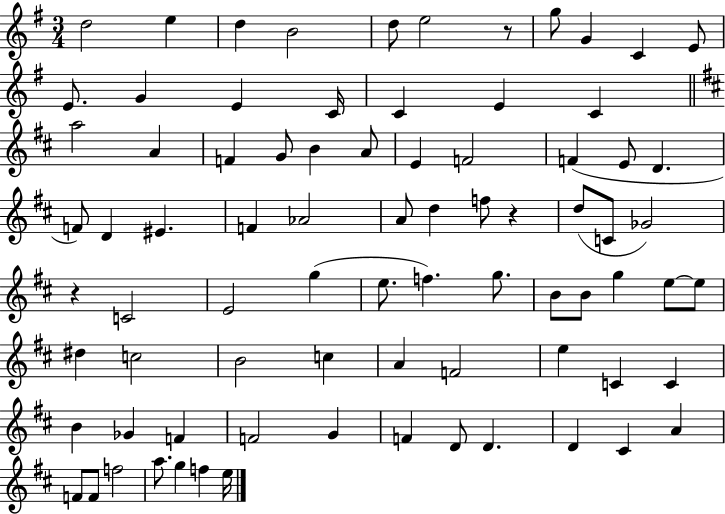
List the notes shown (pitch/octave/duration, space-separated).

D5/h E5/q D5/q B4/h D5/e E5/h R/e G5/e G4/q C4/q E4/e E4/e. G4/q E4/q C4/s C4/q E4/q C4/q A5/h A4/q F4/q G4/e B4/q A4/e E4/q F4/h F4/q E4/e D4/q. F4/e D4/q E#4/q. F4/q Ab4/h A4/e D5/q F5/e R/q D5/e C4/e Gb4/h R/q C4/h E4/h G5/q E5/e. F5/q. G5/e. B4/e B4/e G5/q E5/e E5/e D#5/q C5/h B4/h C5/q A4/q F4/h E5/q C4/q C4/q B4/q Gb4/q F4/q F4/h G4/q F4/q D4/e D4/q. D4/q C#4/q A4/q F4/e F4/e F5/h A5/e. G5/q F5/q E5/s